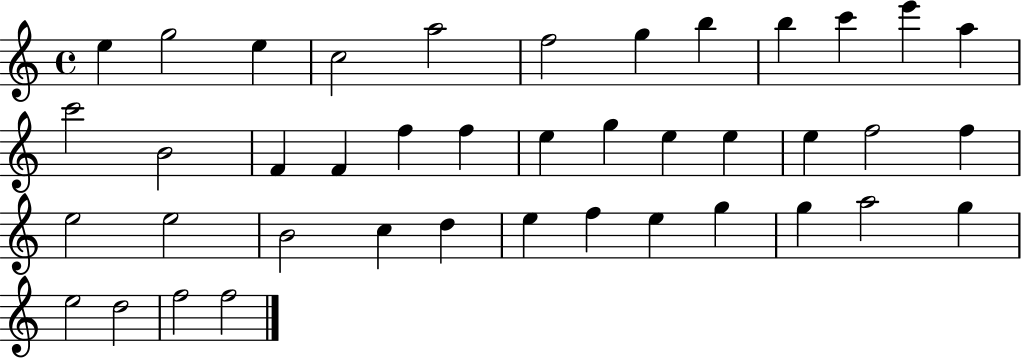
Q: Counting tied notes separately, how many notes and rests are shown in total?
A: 41